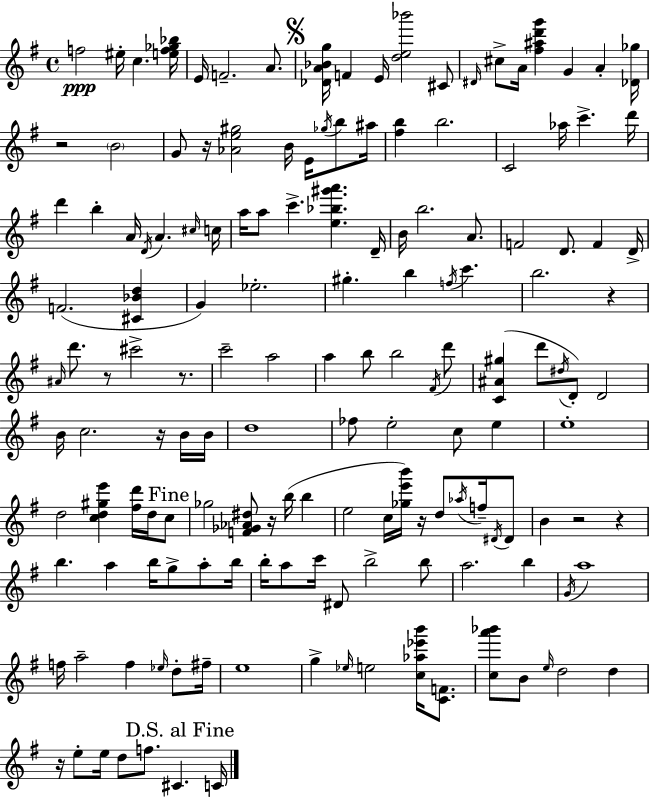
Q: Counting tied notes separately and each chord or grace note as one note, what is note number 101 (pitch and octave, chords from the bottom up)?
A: F5